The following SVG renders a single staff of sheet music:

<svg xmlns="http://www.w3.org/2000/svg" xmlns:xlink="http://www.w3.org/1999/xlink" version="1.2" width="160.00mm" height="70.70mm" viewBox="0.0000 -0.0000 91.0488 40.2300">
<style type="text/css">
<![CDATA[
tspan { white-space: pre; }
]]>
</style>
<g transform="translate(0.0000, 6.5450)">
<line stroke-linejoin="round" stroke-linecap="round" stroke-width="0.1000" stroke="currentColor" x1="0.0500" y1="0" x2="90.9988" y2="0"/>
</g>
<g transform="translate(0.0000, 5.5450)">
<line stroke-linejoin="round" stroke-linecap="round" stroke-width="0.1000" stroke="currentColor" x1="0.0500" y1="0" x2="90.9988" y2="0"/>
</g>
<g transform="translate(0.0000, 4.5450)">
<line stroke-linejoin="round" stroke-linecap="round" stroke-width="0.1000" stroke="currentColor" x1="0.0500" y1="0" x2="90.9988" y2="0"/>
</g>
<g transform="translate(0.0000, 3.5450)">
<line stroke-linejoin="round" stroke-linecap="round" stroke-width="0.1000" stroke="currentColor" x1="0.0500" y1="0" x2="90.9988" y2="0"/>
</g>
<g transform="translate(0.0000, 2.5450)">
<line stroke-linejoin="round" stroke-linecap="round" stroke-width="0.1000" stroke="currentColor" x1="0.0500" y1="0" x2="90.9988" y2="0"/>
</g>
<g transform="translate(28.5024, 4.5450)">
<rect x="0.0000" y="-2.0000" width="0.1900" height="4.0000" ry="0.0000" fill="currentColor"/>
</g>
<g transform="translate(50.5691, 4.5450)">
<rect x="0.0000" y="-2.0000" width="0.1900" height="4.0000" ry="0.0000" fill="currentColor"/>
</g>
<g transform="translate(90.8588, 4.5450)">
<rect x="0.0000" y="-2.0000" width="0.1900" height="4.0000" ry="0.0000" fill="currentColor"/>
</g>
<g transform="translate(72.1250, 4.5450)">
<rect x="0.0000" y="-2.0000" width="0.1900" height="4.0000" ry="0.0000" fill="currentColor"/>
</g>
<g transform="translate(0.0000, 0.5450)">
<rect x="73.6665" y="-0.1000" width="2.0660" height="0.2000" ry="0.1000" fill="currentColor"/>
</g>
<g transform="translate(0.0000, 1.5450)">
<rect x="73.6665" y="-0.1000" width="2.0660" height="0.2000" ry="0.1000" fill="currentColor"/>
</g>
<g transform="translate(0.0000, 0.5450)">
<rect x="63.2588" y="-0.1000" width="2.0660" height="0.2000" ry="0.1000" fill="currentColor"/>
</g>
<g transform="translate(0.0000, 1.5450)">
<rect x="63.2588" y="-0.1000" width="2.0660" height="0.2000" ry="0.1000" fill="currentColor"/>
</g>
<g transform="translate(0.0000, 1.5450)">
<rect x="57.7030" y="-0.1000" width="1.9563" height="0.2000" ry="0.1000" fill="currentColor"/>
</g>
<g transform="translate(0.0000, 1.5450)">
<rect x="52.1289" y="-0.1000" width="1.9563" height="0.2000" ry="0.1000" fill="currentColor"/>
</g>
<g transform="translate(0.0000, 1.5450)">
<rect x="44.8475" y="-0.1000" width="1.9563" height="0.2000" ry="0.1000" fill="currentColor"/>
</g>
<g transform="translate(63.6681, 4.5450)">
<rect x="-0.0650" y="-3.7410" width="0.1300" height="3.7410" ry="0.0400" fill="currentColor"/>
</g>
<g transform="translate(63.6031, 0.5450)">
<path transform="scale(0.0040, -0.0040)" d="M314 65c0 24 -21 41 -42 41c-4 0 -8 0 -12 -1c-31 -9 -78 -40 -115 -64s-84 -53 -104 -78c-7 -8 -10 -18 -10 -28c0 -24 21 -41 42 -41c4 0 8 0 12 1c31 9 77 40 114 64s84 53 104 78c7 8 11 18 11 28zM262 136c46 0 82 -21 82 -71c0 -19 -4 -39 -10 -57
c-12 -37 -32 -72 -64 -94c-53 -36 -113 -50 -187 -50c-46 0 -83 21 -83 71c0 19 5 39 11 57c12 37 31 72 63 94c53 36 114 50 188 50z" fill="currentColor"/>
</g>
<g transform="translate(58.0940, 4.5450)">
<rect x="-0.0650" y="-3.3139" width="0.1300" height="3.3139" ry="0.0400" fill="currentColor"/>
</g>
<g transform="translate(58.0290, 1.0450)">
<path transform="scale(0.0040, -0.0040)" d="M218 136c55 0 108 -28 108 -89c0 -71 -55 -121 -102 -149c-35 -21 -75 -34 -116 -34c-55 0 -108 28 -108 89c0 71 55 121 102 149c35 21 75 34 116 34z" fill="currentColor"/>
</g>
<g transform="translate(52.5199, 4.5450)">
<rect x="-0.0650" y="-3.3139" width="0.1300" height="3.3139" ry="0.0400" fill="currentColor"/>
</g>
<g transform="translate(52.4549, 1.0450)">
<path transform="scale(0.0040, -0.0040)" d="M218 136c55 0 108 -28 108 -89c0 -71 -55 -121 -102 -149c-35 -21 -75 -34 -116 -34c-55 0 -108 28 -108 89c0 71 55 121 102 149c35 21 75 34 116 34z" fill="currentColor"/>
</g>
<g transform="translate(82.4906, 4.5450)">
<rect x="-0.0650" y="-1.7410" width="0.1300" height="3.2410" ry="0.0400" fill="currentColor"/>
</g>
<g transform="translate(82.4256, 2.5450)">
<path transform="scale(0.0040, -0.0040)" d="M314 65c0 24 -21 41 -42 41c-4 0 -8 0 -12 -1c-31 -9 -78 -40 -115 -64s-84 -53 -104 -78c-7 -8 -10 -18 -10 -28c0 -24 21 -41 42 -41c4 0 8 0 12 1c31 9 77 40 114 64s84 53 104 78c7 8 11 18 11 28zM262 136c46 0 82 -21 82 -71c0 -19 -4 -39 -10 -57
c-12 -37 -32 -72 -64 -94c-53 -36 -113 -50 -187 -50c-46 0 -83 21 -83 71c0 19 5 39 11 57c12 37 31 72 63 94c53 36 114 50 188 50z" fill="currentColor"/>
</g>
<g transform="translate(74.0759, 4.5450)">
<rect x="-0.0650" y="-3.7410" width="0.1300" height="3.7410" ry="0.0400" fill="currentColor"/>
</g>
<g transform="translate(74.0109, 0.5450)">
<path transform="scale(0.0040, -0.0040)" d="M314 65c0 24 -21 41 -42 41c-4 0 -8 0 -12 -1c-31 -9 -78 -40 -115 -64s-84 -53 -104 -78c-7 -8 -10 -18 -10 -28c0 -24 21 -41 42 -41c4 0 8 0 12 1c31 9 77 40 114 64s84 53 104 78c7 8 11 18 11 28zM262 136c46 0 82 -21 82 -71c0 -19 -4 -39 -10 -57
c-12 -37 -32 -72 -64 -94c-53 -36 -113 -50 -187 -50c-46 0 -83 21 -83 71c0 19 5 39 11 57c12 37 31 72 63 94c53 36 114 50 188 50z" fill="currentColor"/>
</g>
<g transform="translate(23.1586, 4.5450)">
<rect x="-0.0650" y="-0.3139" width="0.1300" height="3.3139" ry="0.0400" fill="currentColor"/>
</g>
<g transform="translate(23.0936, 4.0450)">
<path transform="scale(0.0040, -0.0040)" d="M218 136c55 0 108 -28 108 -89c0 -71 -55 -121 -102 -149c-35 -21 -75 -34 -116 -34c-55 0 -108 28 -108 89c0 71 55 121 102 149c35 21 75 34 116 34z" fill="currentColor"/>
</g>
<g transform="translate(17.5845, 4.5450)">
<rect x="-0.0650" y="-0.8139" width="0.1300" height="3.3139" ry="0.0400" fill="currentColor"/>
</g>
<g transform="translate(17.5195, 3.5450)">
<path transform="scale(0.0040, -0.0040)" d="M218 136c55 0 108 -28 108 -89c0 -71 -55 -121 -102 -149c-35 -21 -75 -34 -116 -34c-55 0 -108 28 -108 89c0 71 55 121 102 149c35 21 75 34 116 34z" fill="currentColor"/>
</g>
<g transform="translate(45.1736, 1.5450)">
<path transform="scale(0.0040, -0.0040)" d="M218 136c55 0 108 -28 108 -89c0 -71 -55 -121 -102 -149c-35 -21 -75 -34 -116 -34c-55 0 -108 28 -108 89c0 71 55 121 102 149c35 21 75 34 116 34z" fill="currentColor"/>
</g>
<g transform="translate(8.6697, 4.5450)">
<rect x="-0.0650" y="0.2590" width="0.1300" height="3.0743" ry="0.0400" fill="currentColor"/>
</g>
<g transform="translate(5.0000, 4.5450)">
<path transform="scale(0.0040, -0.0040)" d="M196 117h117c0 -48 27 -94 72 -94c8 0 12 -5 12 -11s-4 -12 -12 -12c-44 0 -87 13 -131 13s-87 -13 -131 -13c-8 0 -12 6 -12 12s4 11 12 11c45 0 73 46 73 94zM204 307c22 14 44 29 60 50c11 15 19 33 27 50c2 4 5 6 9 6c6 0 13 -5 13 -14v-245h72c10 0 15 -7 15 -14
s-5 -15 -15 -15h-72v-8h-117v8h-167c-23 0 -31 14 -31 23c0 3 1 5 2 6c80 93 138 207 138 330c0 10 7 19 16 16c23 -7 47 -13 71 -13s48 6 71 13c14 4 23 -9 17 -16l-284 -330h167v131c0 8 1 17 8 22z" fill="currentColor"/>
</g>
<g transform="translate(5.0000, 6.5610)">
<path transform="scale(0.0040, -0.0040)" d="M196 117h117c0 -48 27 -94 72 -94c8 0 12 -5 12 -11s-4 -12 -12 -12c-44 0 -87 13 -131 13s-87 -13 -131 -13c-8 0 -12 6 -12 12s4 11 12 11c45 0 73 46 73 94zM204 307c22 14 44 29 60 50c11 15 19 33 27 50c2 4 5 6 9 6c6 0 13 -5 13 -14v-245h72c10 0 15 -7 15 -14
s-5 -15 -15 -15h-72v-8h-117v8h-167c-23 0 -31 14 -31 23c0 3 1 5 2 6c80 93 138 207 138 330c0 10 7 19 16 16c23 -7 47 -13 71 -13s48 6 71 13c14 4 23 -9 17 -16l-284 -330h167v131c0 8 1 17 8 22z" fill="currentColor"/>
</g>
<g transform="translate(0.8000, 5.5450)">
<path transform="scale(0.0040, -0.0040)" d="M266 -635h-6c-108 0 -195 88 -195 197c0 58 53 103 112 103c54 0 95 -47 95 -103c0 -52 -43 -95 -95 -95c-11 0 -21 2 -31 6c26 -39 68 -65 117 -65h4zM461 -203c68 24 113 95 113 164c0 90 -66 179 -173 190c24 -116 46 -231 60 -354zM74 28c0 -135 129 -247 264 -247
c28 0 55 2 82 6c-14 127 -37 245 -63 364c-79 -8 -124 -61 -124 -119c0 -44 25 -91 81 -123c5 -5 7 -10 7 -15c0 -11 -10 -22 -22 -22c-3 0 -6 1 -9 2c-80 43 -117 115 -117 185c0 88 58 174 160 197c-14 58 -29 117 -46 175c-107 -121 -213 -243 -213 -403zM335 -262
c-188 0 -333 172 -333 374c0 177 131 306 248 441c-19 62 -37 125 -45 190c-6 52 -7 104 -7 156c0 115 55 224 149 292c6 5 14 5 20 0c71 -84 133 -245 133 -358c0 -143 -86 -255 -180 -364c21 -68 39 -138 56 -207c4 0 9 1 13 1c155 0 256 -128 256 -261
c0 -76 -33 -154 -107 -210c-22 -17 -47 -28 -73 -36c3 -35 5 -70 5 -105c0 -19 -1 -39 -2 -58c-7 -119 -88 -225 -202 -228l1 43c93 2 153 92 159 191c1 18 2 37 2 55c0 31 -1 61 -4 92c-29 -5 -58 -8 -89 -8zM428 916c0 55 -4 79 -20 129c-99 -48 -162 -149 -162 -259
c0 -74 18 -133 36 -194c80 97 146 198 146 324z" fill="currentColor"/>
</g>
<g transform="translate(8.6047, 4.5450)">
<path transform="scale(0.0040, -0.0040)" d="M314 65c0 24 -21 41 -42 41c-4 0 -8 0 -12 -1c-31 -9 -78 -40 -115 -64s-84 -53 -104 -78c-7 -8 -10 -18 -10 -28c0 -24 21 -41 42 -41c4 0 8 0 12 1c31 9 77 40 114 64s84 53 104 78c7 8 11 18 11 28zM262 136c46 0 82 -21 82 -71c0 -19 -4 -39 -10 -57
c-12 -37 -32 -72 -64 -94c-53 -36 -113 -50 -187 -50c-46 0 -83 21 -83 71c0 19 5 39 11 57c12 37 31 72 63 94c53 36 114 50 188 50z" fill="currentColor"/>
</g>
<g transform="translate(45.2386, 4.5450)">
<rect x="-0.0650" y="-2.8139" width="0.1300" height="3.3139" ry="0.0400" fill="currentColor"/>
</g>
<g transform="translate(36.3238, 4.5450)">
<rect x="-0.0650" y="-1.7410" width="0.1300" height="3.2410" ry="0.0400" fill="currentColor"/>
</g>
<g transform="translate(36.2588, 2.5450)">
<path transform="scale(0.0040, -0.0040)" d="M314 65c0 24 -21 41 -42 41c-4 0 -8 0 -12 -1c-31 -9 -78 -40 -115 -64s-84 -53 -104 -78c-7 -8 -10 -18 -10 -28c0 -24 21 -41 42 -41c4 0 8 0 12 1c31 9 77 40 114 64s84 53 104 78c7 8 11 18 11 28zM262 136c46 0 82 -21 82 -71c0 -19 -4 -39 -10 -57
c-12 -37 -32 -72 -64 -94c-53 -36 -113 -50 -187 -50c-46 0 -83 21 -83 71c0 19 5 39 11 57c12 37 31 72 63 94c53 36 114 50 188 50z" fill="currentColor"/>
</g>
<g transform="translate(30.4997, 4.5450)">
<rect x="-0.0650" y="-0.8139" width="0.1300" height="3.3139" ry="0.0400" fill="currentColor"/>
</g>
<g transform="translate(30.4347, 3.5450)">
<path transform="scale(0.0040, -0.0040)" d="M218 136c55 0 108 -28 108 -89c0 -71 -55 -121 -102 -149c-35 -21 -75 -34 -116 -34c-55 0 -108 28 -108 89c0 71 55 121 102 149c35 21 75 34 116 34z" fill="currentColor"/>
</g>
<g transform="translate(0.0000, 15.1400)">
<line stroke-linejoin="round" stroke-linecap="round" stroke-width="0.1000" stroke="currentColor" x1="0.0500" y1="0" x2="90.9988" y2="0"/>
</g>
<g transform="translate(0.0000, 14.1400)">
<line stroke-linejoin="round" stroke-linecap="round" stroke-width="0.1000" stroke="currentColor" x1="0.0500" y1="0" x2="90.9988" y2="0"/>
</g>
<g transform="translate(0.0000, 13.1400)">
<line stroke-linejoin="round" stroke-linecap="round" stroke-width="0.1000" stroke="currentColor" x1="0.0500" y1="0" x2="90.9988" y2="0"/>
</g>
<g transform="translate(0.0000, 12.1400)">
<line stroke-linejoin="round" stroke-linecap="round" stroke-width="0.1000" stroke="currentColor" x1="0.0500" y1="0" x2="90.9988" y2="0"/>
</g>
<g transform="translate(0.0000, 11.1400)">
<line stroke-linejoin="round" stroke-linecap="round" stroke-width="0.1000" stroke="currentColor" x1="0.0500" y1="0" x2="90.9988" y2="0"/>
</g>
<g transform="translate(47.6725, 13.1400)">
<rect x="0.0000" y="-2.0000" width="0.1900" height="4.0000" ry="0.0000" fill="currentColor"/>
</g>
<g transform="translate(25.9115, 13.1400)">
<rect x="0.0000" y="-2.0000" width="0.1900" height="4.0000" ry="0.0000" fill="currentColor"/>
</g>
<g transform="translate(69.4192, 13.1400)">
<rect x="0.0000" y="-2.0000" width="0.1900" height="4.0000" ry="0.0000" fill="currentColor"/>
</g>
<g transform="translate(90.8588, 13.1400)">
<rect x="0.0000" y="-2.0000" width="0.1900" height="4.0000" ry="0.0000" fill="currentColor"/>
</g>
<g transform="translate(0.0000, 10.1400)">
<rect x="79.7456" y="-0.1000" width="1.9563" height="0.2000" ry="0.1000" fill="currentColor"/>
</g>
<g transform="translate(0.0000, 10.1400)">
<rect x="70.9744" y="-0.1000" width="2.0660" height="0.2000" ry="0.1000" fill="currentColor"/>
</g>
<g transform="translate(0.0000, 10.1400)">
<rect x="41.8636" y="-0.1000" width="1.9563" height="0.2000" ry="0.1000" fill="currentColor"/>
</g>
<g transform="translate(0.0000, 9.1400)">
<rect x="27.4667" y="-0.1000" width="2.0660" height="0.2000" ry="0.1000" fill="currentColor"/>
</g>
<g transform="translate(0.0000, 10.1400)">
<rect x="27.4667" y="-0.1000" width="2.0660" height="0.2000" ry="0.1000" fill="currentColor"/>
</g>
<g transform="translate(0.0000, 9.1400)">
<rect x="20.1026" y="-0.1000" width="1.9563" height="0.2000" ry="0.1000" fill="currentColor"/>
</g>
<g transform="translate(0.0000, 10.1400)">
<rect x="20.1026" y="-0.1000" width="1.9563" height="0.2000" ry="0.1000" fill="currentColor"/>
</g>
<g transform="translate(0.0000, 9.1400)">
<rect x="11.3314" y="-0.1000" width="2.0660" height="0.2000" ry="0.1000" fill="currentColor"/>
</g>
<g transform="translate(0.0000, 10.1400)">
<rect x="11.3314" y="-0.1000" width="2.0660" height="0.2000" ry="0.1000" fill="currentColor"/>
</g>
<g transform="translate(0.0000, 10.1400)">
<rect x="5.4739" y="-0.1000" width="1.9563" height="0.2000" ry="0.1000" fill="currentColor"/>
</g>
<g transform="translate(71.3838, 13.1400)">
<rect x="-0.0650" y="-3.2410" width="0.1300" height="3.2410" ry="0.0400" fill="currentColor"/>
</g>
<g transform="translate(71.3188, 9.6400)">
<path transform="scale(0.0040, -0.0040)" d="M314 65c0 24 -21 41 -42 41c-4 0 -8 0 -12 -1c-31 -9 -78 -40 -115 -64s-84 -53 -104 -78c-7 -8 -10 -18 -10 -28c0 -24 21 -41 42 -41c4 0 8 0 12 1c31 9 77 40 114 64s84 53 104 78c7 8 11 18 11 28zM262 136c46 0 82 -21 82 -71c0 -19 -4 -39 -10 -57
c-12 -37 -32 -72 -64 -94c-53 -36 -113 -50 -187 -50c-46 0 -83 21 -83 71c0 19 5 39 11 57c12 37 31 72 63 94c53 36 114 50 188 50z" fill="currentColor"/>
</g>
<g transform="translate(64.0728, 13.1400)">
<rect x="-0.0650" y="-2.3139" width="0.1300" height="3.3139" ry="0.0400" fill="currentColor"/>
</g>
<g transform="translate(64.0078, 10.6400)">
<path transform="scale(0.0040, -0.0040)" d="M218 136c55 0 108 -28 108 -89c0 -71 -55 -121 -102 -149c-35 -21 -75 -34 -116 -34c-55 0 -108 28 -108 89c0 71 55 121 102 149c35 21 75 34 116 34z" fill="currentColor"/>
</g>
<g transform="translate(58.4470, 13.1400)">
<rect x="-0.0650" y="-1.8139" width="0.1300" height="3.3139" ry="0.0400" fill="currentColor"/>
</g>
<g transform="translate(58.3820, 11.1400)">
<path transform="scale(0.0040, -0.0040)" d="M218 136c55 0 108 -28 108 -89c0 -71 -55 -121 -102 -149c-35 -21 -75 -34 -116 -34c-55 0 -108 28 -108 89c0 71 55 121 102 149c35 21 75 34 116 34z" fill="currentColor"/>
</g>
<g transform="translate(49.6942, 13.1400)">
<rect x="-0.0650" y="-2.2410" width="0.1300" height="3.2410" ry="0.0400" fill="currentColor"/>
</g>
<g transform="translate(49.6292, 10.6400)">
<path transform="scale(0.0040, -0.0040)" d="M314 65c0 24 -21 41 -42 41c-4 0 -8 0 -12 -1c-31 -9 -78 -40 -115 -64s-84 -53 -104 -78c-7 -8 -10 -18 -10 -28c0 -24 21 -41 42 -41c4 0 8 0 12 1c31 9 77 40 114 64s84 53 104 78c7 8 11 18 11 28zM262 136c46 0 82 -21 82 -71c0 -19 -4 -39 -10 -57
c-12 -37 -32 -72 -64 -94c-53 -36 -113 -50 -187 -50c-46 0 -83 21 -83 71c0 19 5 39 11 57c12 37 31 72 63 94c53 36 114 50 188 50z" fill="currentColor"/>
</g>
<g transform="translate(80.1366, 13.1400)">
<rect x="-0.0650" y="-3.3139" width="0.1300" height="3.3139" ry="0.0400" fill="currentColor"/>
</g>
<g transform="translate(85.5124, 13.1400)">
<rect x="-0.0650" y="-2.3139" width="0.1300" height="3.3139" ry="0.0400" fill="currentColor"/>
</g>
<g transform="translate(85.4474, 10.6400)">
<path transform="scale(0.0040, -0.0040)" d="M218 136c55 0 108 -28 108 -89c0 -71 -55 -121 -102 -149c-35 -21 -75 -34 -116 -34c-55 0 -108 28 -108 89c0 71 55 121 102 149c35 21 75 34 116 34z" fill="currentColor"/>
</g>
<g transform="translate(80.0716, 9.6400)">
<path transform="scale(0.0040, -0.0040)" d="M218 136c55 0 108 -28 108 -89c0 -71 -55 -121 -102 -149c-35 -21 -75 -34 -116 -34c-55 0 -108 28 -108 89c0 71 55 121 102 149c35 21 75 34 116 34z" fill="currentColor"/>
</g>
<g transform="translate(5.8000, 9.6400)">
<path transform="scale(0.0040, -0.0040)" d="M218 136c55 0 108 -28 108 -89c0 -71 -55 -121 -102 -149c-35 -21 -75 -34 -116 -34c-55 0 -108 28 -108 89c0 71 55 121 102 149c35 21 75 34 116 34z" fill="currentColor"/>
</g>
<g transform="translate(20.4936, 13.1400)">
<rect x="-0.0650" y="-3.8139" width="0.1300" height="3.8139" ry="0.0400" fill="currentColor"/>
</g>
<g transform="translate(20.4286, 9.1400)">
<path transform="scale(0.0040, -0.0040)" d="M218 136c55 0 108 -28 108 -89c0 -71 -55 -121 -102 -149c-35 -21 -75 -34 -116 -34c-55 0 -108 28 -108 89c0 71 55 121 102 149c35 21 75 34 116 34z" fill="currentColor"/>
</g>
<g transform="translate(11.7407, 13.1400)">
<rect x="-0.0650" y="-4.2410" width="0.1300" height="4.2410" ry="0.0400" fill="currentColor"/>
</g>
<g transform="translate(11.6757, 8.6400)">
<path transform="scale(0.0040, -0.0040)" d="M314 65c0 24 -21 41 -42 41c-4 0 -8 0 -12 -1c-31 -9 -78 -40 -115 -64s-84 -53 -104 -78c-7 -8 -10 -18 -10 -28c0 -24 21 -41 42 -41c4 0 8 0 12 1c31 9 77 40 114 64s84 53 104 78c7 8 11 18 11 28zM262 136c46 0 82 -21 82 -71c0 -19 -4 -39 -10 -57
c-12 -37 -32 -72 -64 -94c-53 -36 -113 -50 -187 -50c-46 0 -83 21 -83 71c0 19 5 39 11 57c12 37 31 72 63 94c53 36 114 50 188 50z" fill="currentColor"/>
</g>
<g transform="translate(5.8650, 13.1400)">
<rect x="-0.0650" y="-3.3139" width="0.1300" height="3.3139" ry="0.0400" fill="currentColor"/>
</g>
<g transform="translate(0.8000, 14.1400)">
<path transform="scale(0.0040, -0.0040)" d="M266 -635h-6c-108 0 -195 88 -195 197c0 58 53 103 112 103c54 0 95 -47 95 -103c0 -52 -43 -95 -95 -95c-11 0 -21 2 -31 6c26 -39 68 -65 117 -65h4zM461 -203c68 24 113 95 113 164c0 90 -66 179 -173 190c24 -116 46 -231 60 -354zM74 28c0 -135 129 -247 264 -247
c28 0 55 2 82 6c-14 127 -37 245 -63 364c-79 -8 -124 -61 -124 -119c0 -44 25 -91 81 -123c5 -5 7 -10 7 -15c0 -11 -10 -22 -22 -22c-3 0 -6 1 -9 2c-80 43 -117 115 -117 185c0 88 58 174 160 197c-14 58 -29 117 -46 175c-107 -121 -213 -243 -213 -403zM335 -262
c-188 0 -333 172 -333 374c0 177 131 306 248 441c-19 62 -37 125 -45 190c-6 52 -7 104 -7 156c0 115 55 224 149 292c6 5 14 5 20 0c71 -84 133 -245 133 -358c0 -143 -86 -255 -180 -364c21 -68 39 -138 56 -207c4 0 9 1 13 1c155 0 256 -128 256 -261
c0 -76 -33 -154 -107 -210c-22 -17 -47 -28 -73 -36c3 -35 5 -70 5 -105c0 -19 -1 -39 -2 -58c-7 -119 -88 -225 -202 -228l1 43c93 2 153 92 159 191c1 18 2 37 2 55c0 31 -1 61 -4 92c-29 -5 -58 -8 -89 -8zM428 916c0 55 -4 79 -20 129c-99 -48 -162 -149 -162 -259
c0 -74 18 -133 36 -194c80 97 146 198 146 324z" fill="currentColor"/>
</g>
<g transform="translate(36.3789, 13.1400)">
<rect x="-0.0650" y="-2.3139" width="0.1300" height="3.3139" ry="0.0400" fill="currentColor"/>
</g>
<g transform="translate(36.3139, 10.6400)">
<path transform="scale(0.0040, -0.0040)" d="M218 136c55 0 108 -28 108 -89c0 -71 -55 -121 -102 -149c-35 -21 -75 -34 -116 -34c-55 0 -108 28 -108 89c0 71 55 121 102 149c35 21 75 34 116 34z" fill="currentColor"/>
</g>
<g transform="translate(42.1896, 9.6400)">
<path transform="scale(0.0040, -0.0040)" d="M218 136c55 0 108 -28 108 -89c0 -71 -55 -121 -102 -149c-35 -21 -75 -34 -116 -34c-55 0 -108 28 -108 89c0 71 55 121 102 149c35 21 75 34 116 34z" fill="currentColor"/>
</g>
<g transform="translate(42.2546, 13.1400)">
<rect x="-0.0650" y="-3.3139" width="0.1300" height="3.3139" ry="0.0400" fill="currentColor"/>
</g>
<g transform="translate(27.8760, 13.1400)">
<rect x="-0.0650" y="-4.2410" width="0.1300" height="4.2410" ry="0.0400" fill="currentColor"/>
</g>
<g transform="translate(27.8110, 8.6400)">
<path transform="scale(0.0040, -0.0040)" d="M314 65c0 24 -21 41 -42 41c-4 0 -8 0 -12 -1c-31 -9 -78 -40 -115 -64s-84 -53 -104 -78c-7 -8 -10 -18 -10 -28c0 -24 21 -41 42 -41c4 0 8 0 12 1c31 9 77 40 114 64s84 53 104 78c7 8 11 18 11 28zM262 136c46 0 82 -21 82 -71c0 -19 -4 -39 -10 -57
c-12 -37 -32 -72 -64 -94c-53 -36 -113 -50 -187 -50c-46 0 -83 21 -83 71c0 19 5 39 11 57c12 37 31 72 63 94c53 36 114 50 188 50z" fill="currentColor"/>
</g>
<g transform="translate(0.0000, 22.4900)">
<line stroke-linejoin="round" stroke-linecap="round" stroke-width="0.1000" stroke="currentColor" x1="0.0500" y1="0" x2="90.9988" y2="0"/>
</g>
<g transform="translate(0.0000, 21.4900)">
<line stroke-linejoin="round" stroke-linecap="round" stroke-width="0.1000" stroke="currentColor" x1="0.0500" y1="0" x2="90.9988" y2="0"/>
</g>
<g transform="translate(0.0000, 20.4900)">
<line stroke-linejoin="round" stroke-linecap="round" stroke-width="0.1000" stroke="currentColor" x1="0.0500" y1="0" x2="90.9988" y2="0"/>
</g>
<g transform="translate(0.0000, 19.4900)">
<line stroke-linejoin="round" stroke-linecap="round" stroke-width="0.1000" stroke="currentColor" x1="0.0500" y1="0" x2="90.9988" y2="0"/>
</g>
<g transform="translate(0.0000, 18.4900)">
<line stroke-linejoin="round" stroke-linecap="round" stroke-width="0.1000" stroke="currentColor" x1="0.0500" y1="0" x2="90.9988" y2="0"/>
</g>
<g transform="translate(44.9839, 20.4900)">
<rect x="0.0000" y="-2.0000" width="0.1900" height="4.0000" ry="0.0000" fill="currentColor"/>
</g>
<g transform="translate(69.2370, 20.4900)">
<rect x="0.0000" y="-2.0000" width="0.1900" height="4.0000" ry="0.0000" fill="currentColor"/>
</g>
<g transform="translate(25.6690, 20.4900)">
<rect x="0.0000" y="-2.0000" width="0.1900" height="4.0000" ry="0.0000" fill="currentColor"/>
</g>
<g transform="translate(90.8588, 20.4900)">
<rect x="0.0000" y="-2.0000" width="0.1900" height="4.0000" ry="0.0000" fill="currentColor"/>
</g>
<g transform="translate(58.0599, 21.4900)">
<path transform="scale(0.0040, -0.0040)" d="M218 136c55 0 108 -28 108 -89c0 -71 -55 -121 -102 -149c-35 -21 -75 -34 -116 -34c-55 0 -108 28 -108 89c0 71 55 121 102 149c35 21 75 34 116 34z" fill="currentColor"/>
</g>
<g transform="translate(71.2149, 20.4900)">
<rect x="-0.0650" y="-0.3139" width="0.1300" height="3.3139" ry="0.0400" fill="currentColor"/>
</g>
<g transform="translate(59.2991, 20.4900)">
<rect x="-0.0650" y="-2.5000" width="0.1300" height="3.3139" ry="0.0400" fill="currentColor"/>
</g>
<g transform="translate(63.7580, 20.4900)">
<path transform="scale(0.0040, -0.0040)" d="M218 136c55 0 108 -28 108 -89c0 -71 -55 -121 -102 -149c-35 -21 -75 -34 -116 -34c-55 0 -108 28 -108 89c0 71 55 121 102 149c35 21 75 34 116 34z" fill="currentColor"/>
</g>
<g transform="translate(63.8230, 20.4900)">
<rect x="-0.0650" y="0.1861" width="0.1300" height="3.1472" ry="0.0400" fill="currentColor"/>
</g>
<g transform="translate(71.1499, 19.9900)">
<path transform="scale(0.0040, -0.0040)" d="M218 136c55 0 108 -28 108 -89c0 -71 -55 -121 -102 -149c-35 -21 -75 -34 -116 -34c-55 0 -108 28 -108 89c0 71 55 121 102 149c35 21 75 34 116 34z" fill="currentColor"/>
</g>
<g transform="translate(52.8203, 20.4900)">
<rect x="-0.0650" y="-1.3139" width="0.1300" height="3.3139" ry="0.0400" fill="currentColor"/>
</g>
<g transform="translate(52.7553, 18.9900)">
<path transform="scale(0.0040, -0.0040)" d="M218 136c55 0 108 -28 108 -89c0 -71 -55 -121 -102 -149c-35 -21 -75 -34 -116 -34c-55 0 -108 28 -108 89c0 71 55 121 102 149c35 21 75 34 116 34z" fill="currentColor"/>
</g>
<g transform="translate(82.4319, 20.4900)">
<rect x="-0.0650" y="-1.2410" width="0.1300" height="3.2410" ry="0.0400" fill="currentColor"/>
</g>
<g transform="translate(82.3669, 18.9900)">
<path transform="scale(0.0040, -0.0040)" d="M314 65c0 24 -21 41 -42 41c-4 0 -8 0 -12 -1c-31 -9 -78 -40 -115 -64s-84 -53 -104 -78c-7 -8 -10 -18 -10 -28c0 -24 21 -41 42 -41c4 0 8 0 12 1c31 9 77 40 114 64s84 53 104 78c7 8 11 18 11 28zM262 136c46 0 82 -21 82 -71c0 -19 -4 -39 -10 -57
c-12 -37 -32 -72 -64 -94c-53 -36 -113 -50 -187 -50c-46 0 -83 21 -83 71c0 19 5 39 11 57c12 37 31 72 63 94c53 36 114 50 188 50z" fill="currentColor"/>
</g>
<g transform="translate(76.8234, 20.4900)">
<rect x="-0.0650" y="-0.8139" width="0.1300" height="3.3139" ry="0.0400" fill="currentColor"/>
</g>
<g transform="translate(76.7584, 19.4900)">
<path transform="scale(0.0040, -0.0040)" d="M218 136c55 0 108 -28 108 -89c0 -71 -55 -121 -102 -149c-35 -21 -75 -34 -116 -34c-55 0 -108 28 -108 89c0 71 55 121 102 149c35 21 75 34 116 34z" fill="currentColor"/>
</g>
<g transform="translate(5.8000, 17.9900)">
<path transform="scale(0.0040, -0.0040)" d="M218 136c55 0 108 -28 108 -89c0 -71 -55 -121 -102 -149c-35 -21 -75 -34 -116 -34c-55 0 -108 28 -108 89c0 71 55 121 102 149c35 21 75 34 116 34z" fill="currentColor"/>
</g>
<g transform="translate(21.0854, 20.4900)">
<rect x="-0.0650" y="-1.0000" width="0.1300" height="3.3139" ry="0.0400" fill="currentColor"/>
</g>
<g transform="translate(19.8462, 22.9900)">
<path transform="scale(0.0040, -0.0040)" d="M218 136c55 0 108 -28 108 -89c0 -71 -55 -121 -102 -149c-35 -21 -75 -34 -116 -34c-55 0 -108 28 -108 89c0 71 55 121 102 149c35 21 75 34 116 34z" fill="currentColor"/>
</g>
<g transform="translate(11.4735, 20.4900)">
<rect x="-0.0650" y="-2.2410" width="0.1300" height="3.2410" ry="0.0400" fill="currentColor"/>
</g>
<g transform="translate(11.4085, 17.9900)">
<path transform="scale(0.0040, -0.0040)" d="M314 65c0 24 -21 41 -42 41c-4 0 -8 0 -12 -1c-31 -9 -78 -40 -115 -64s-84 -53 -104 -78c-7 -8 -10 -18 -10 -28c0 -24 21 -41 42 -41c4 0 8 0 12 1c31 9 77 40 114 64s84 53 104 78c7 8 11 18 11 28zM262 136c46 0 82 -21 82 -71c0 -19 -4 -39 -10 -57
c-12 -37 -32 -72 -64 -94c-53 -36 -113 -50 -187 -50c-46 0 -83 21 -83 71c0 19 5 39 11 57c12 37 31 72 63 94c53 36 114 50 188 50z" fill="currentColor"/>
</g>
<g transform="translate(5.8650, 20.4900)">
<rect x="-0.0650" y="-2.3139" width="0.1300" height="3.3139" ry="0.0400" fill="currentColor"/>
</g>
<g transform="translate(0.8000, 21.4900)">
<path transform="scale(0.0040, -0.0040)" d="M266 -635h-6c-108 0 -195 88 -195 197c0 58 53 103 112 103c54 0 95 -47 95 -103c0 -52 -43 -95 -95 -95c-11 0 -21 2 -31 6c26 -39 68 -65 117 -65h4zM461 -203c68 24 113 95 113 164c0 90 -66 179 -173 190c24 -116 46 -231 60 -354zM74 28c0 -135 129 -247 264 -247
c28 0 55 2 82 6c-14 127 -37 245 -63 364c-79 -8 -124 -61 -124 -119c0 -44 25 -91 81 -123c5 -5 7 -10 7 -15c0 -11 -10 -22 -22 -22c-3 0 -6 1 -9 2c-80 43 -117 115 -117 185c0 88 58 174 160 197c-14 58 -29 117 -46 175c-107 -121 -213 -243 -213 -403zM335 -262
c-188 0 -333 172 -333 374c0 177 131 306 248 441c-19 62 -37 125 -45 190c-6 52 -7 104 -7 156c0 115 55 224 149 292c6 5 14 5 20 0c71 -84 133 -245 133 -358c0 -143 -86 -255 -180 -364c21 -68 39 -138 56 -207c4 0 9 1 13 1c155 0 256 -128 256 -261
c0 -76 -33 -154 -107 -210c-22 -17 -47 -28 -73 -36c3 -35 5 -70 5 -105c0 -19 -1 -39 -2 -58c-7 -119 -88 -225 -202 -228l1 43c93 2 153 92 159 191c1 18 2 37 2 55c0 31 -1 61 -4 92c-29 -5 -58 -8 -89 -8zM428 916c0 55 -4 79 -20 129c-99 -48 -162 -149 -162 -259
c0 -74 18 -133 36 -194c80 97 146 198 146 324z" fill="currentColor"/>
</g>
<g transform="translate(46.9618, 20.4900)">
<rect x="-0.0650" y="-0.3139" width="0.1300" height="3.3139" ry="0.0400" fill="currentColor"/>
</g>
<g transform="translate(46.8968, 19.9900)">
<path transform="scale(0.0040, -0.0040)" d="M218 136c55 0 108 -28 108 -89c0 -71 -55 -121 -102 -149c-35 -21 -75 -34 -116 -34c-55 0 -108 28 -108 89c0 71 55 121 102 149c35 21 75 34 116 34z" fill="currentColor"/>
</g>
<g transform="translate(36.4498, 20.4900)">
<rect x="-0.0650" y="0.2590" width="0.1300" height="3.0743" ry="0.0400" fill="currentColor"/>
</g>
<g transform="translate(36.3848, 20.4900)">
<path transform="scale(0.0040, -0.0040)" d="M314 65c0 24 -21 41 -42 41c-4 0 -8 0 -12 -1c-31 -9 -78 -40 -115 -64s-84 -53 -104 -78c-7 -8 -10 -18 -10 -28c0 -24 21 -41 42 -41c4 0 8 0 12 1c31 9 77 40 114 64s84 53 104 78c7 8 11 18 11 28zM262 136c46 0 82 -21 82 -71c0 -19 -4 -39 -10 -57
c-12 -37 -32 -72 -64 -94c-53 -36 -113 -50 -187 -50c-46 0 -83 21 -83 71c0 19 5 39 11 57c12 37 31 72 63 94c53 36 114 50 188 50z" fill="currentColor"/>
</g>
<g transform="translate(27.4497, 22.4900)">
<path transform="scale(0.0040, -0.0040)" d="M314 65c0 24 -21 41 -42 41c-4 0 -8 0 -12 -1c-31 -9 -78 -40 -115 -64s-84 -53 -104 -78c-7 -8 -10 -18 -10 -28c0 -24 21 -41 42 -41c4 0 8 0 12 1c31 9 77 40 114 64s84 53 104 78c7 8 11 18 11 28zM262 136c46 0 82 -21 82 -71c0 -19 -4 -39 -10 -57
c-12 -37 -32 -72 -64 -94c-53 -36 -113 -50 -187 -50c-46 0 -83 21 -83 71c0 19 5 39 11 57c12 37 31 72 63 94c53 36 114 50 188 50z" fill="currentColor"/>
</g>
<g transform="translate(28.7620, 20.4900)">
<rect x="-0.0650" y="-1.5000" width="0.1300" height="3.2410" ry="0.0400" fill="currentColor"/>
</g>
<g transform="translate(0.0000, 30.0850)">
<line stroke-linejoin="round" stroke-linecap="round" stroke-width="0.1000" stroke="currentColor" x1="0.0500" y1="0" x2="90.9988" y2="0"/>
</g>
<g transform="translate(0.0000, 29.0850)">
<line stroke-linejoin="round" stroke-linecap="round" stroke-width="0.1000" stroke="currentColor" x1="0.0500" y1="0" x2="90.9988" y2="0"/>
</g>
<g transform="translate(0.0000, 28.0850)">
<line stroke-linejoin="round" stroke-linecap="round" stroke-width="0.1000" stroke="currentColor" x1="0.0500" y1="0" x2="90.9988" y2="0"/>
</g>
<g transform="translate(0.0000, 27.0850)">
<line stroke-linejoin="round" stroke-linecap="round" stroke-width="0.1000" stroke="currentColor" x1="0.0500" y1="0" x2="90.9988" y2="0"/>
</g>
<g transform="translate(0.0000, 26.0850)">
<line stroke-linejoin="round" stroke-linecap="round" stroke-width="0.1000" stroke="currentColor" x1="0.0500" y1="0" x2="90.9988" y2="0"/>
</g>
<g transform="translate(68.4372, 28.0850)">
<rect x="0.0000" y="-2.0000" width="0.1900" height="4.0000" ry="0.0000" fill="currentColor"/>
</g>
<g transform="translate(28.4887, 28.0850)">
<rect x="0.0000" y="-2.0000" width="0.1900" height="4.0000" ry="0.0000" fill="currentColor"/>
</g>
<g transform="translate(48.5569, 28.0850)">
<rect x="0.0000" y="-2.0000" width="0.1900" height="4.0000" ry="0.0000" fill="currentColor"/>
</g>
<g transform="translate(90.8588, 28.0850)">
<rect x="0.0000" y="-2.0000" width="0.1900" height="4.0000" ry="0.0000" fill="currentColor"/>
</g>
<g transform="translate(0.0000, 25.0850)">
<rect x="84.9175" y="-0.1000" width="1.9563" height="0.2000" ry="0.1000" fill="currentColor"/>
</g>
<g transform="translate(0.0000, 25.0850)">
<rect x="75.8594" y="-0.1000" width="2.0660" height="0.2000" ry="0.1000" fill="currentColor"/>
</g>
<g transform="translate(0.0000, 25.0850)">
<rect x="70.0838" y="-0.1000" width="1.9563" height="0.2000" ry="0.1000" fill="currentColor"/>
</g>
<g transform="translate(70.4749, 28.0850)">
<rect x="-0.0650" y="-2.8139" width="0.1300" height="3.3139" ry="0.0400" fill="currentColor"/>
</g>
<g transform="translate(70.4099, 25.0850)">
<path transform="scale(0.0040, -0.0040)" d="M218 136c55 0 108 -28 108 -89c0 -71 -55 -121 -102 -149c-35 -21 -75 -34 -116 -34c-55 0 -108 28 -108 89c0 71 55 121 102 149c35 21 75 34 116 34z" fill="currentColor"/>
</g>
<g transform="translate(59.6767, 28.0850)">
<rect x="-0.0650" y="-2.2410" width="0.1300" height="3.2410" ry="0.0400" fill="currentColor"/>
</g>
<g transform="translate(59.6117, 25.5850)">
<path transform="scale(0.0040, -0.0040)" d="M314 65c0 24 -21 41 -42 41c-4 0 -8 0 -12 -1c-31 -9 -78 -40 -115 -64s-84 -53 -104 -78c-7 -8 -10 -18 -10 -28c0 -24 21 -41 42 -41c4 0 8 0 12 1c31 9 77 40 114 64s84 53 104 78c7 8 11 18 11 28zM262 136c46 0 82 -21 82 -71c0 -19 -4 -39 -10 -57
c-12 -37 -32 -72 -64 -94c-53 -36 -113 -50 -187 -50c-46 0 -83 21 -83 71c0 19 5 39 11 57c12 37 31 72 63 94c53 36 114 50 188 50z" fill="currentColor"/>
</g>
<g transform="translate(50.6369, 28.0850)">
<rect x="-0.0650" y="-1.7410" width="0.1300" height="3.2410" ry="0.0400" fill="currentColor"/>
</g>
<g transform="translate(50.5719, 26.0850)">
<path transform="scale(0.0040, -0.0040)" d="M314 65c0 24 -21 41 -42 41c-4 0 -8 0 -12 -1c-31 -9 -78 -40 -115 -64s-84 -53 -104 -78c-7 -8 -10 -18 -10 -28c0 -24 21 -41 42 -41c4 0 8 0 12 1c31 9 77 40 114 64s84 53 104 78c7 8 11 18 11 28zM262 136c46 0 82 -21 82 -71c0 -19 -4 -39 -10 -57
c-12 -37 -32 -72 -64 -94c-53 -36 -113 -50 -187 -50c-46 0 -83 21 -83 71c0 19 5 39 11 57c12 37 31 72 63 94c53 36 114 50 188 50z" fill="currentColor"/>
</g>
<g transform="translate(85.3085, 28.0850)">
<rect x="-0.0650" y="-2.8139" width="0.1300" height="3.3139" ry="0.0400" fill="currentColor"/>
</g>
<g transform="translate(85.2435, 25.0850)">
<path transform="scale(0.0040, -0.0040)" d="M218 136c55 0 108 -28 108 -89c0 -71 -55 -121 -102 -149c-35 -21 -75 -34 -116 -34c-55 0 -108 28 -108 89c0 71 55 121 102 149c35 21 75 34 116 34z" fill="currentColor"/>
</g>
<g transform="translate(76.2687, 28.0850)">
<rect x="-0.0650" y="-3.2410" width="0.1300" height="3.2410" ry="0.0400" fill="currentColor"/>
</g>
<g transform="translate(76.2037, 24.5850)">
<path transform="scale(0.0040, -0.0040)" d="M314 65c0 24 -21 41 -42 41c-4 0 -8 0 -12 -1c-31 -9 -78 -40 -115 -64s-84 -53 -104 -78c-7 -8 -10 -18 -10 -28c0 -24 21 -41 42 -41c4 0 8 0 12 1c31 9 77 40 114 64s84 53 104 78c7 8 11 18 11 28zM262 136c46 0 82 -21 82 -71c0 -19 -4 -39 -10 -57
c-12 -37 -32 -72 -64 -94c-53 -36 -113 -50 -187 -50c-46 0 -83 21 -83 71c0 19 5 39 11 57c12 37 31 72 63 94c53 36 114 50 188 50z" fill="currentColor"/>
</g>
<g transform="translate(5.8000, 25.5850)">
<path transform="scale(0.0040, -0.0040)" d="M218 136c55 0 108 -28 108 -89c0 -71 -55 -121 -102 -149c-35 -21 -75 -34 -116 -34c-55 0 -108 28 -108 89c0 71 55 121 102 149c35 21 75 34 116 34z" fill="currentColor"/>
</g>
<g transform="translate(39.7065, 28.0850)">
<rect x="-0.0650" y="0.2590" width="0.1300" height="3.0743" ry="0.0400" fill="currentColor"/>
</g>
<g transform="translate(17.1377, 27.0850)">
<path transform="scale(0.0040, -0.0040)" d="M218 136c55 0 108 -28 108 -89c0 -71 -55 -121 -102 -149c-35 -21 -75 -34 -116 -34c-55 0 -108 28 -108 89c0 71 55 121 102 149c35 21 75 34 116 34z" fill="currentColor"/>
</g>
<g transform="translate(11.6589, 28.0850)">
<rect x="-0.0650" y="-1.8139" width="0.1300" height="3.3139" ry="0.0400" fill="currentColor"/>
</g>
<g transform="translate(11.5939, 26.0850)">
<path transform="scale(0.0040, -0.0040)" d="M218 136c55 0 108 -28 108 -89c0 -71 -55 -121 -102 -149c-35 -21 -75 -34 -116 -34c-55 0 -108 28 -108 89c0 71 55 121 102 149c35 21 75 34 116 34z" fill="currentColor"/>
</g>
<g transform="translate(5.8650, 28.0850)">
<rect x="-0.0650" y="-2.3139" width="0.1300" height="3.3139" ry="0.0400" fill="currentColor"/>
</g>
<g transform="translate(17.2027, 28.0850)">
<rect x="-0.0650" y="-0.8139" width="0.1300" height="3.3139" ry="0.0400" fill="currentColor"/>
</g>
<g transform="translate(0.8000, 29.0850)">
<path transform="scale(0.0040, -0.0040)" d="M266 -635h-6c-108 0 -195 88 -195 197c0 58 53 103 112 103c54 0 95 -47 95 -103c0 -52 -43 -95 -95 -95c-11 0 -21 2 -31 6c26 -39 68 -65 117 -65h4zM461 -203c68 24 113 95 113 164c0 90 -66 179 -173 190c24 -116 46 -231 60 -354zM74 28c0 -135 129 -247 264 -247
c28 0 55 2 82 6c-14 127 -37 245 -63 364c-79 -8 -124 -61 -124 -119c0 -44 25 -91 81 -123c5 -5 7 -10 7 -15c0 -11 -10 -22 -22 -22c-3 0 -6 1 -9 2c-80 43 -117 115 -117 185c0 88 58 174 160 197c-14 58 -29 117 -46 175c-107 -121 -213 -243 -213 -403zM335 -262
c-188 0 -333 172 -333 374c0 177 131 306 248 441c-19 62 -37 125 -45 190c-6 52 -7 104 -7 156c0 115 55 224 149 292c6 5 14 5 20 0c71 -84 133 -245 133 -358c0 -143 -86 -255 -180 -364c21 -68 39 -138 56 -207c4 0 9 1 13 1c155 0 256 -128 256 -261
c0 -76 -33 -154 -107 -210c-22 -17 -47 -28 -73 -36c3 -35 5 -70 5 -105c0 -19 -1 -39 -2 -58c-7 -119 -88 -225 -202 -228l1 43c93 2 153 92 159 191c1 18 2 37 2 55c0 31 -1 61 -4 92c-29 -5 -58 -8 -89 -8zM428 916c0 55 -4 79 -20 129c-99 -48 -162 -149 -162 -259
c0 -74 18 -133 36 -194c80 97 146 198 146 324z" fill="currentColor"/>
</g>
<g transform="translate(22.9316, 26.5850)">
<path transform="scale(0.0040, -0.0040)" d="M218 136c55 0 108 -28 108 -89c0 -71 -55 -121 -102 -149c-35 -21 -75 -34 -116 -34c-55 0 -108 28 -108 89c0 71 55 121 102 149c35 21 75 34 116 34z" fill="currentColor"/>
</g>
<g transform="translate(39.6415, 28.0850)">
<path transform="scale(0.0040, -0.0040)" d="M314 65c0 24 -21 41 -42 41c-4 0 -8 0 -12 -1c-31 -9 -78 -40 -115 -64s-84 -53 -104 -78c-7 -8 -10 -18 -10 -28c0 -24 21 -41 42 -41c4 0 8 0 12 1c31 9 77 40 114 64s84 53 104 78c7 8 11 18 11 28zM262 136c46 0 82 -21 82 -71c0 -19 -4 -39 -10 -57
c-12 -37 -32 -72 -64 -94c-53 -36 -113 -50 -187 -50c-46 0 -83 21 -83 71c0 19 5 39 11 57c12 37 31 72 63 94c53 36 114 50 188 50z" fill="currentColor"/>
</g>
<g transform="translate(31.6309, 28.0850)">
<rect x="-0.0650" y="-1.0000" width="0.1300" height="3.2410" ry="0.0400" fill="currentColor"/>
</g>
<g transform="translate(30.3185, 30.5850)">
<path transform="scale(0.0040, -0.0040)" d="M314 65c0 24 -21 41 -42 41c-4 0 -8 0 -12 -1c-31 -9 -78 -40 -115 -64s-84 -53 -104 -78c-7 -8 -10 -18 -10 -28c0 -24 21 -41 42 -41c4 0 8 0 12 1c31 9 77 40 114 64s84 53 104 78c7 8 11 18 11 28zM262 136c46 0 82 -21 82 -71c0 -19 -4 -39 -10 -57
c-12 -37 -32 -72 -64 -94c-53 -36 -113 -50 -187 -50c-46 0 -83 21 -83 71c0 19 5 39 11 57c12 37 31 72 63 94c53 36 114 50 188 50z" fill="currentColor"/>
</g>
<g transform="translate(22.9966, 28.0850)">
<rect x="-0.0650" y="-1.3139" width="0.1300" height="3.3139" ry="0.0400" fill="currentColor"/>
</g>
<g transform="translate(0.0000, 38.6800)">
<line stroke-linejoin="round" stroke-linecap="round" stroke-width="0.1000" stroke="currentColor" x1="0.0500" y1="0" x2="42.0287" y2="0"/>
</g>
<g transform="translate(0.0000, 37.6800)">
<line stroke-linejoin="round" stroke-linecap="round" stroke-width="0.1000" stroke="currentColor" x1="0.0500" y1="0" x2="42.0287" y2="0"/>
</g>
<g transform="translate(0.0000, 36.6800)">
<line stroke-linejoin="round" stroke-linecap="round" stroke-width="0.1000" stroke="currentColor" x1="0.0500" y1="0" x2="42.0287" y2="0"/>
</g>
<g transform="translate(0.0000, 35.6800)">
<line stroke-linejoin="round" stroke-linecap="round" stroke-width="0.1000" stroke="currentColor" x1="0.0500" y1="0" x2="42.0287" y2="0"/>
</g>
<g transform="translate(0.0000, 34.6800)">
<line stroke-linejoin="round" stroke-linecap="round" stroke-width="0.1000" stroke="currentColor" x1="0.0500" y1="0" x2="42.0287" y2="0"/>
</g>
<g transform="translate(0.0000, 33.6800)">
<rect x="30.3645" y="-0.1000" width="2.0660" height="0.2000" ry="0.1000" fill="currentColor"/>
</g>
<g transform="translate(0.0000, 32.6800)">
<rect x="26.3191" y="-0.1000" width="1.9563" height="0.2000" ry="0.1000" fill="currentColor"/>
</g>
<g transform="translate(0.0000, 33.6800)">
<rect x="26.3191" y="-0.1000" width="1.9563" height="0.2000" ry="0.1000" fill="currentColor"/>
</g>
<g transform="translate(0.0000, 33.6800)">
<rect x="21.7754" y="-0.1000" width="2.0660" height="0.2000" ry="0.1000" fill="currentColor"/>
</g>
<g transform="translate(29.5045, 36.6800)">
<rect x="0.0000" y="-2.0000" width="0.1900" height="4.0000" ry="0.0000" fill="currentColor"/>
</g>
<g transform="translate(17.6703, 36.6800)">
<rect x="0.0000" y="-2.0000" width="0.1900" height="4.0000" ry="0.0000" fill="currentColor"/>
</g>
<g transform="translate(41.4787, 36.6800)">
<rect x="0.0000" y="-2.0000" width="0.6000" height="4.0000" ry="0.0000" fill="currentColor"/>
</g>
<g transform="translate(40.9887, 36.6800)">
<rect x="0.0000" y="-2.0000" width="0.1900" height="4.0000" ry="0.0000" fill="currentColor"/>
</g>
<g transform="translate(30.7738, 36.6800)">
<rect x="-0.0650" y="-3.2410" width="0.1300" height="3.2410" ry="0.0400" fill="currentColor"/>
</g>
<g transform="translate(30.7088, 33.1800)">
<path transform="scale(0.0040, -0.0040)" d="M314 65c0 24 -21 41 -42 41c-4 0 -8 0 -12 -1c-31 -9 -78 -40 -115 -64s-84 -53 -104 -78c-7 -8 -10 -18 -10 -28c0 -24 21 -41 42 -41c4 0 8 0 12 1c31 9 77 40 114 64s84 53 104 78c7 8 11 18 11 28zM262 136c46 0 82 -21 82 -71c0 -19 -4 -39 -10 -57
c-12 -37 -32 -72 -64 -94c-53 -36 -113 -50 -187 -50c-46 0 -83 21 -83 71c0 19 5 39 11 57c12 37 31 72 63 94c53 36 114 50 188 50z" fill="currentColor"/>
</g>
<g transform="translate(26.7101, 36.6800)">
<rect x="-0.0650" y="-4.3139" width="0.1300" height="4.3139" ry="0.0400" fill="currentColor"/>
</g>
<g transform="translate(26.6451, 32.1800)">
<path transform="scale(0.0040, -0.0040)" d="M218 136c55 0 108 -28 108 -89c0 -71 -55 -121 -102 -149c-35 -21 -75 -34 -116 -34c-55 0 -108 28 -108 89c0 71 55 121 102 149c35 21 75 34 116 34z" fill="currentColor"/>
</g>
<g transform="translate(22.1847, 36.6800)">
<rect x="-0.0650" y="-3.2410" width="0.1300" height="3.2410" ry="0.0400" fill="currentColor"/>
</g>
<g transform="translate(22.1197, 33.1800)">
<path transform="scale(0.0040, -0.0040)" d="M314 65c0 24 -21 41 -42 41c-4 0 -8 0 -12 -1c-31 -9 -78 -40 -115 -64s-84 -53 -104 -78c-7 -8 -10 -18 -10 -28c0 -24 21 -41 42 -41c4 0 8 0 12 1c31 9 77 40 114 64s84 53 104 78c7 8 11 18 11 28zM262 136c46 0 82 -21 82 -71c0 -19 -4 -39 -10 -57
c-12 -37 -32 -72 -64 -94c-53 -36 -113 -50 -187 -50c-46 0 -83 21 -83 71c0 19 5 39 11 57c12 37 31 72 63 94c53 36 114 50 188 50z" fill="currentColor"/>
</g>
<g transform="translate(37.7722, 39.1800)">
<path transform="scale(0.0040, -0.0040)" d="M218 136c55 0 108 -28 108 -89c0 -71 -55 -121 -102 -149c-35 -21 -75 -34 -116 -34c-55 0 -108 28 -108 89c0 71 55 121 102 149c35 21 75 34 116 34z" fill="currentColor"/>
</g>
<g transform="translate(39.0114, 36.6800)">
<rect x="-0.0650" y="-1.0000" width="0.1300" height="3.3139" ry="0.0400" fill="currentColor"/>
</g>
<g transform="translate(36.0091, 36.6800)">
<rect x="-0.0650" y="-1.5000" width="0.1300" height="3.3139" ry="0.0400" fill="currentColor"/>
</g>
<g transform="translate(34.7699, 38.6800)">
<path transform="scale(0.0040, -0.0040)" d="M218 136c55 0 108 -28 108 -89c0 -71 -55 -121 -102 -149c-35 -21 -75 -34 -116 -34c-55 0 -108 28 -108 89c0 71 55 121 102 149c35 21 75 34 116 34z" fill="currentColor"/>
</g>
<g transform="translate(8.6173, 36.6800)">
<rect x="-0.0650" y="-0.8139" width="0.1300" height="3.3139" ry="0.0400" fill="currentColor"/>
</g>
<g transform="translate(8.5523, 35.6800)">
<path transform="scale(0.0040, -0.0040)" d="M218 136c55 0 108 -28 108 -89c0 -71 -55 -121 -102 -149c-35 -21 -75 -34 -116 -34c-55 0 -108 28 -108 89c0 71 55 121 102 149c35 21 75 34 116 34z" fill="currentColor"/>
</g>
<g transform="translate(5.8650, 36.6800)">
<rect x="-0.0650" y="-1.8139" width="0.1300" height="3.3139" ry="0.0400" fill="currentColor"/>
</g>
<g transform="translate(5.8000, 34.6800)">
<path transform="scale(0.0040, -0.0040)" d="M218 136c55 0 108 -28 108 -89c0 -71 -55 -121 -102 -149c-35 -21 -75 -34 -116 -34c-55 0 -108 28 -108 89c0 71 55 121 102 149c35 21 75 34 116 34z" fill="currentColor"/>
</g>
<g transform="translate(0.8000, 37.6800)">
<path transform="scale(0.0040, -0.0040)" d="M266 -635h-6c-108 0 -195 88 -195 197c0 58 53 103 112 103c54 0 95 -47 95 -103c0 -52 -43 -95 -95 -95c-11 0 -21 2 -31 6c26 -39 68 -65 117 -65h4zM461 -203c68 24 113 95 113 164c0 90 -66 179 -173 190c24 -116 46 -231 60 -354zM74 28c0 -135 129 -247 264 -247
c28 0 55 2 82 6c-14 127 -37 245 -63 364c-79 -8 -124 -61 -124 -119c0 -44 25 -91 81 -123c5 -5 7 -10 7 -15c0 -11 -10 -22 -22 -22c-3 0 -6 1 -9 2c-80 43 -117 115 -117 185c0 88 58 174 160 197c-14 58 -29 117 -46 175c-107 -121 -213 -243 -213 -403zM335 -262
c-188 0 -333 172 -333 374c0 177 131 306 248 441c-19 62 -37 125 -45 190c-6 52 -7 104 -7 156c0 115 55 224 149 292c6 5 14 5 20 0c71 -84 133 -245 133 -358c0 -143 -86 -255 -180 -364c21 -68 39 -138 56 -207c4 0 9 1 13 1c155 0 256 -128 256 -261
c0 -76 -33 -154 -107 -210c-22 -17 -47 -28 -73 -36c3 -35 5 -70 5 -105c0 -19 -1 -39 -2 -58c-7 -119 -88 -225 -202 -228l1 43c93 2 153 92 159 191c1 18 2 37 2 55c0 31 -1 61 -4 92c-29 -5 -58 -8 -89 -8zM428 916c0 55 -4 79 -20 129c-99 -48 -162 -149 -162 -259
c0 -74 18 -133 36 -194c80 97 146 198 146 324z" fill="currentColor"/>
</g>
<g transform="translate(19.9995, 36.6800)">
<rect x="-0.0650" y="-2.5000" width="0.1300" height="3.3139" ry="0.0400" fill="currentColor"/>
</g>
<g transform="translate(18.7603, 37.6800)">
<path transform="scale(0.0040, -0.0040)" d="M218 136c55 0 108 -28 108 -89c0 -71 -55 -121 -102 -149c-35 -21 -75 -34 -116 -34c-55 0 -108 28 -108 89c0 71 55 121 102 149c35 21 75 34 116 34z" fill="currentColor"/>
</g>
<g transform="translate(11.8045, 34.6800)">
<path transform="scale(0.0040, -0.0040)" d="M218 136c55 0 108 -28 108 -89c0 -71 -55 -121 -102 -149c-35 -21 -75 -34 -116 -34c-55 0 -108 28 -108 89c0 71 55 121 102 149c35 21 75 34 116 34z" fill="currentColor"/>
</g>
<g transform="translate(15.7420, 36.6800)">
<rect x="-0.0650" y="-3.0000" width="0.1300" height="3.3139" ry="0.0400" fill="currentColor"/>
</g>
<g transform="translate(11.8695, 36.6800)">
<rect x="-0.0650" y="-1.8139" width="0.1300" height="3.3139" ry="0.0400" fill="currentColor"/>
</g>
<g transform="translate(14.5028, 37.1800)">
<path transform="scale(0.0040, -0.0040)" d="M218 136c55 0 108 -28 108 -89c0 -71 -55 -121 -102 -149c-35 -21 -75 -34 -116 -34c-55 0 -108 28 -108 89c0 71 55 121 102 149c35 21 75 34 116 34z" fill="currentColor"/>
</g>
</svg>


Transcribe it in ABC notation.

X:1
T:
M:4/4
L:1/8
K:C
B4 d2 c2 | d2 f4 a2 | b2 b2 c'4 | c'4 f4 |
b2 d'4 c'2 | d'4 g2 b2 | g4 f2 g2 | b4 b2 g2 |
g2 g4 D2 | E4 B4 | c2 e2 G2 B2 | c2 d2 e4 |
g2 f2 d2 e2 | D4 B4 | f4 g4 | a2 b4 a2 |
f2 d2 f2 A2 | G2 b4 d'2 | b4 E2 D2 |]